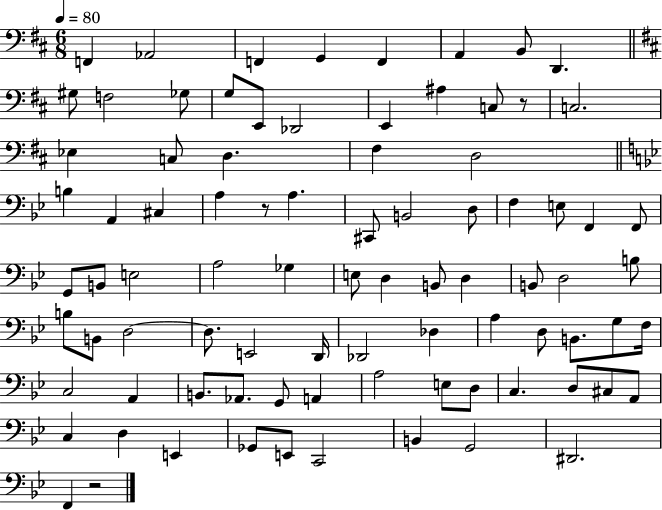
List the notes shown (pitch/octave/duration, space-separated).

F2/q Ab2/h F2/q G2/q F2/q A2/q B2/e D2/q. G#3/e F3/h Gb3/e G3/e E2/e Db2/h E2/q A#3/q C3/e R/e C3/h. Eb3/q C3/e D3/q. F#3/q D3/h B3/q A2/q C#3/q A3/q R/e A3/q. C#2/e B2/h D3/e F3/q E3/e F2/q F2/e G2/e B2/e E3/h A3/h Gb3/q E3/e D3/q B2/e D3/q B2/e D3/h B3/e B3/e B2/e D3/h D3/e. E2/h D2/s Db2/h Db3/q A3/q D3/e B2/e. G3/e F3/s C3/h A2/q B2/e. Ab2/e. G2/e A2/q A3/h E3/e D3/e C3/q. D3/e C#3/e A2/e C3/q D3/q E2/q Gb2/e E2/e C2/h B2/q G2/h D#2/h. F2/q R/h